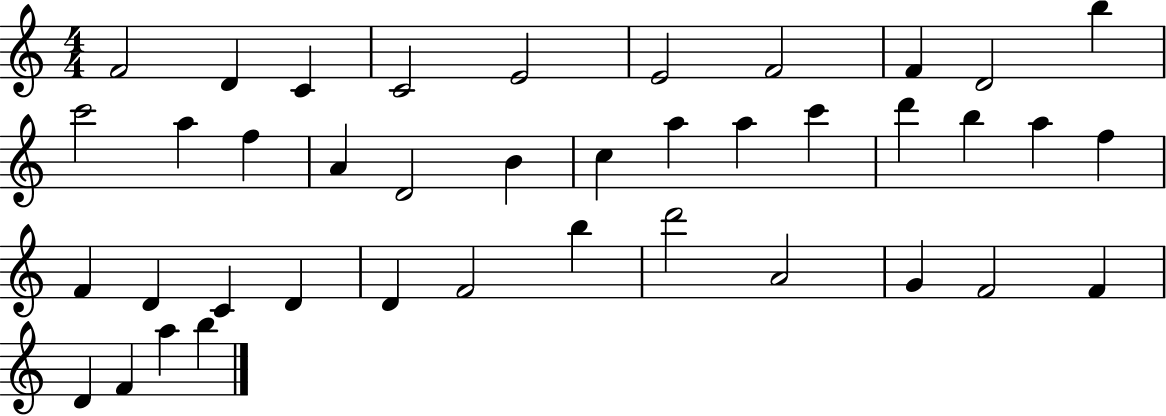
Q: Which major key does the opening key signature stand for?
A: C major